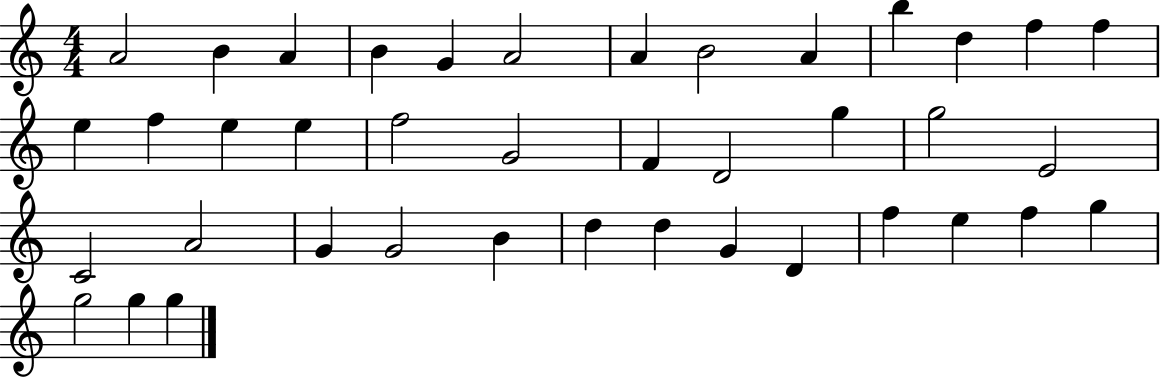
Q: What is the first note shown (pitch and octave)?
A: A4